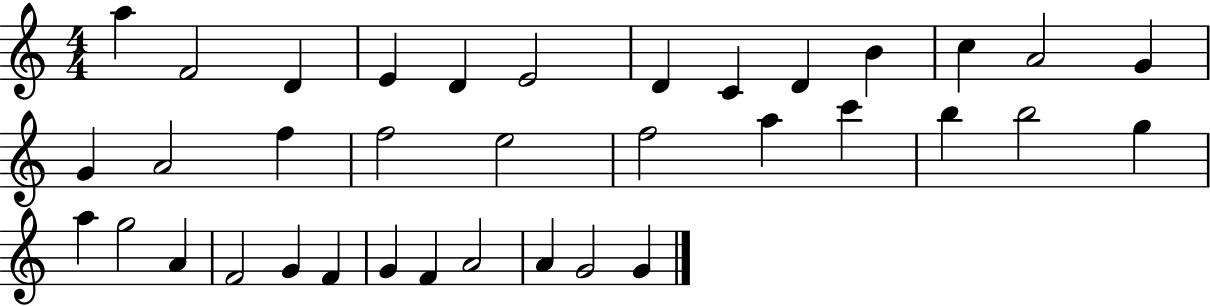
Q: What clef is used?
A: treble